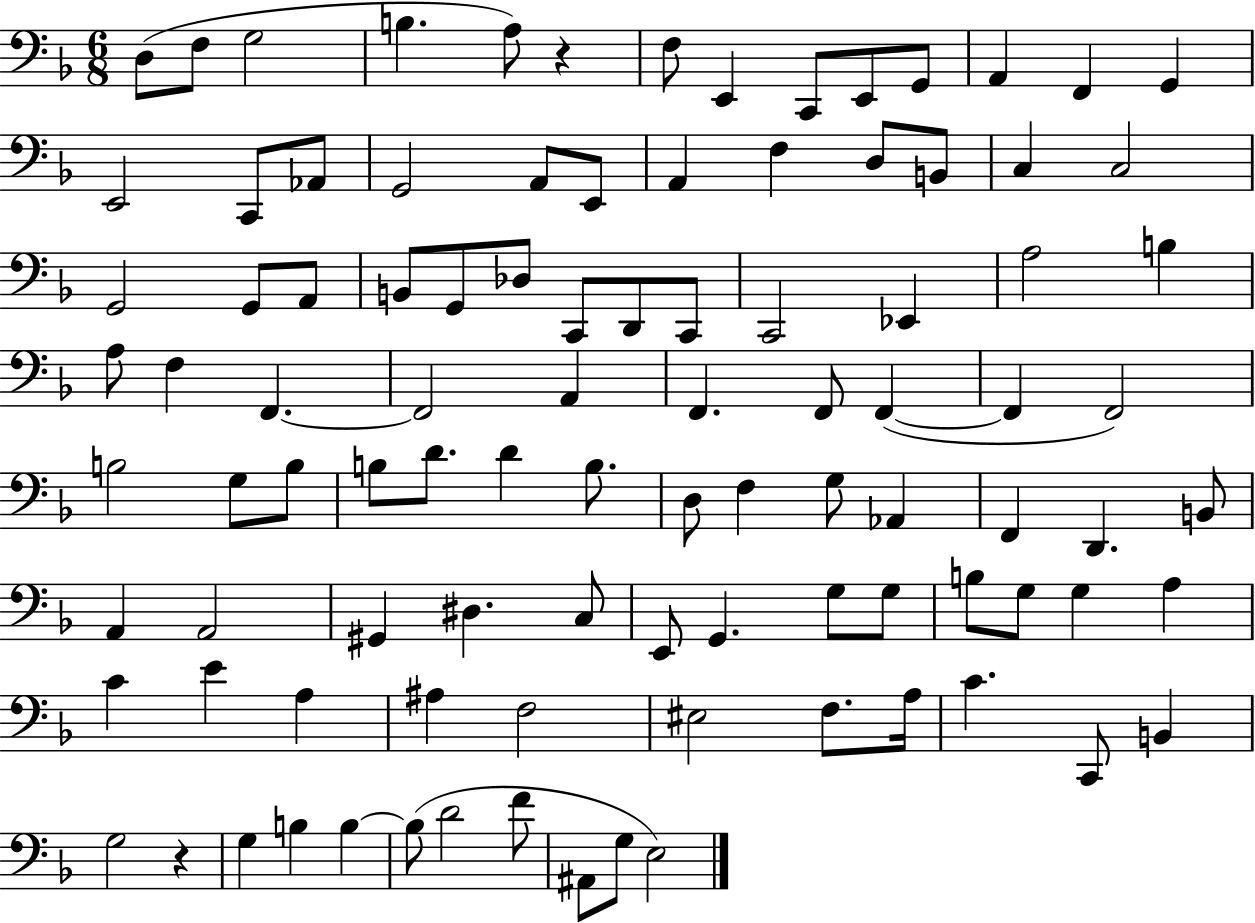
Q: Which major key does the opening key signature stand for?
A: F major